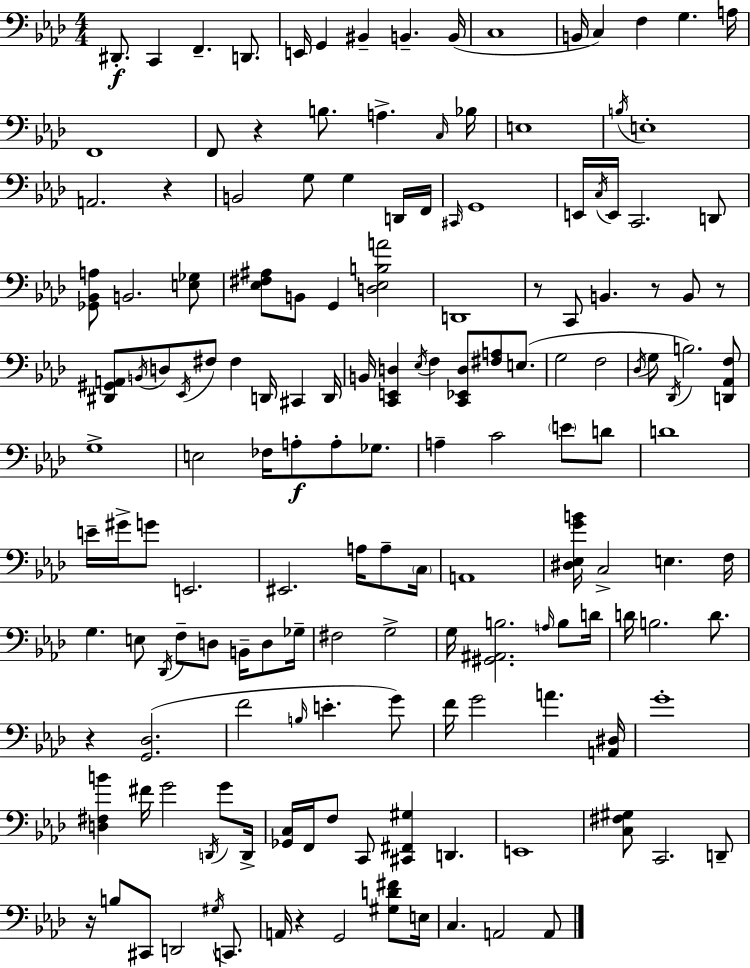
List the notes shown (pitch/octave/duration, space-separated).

D#2/e. C2/q F2/q. D2/e. E2/s G2/q B#2/q B2/q. B2/s C3/w B2/s C3/q F3/q G3/q. A3/s F2/w F2/e R/q B3/e. A3/q. {C3/s} Bb3/s E3/w {B3/s} E3/w A2/h. R/q B2/h G3/e G3/q D2/s F2/s {C#2/s} G2/w E2/s {C3/s} E2/s C2/h. D2/e [Gb2,Bb2,A3]/e B2/h. [E3,Gb3]/e [Eb3,F#3,A#3]/e B2/e G2/q [D3,Eb3,B3,A4]/h D2/w R/e C2/e B2/q. R/e B2/e R/e [D#2,G#2,A2]/e {B2/s} D3/e {Eb2/s} F#3/e F#3/q D2/s C#2/q D2/s B2/s [C2,E2,D3]/q {Eb3/s} F3/q [C2,Eb2,D3]/e [F#3,A3]/e E3/e. G3/h F3/h {Db3/s} G3/e {Db2/s} B3/h. [D2,Ab2,F3]/e G3/w E3/h Fb3/s A3/e A3/e Gb3/e. A3/q C4/h E4/e D4/e D4/w E4/s G#4/s G4/e E2/h. E#2/h. A3/s A3/e C3/s A2/w [D#3,Eb3,G4,B4]/s C3/h E3/q. F3/s G3/q. E3/e {Db2/s} F3/e D3/e B2/s D3/e Gb3/s F#3/h G3/h G3/s [G#2,A#2,B3]/h. {A3/s} B3/e D4/s D4/s B3/h. D4/e. R/q [G2,Db3]/h. F4/h {B3/s} E4/q. G4/e F4/s G4/h A4/q. [A2,D#3]/s G4/w [D3,F#3,B4]/q F#4/s G4/h {D2/s} G4/e D2/s [Gb2,C3]/s F2/s F3/e C2/e [C#2,F#2,G#3]/q D2/q. E2/w [C3,F#3,G#3]/e C2/h. D2/e R/s B3/e C#2/e D2/h {G#3/s} C2/e. A2/s R/q G2/h [G#3,D4,F#4]/e E3/s C3/q. A2/h A2/e